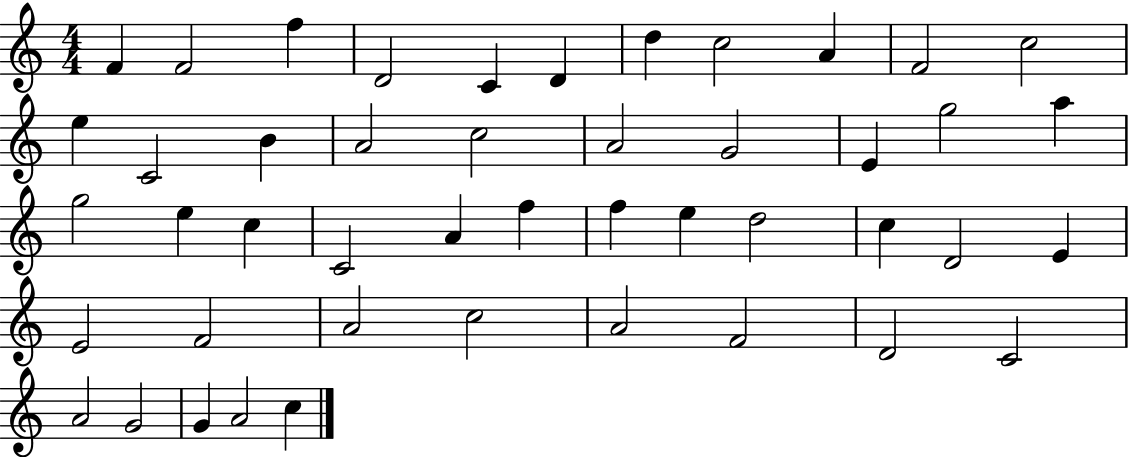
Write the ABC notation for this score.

X:1
T:
M:4/4
L:1/8
K:C
F2 F4 f2 | D4 C2 D2 | d2 c4 A2 | F4 c4 |
e2 C4 B2 | A4 c4 | A4 G4 | E2 g4 a2 |
g4 e2 c2 | C4 A2 f2 | f2 e2 d4 | c2 D4 E2 |
E4 F4 | A4 c4 | A4 F4 | D4 C4 |
A4 G4 | G2 A4 c2 |]